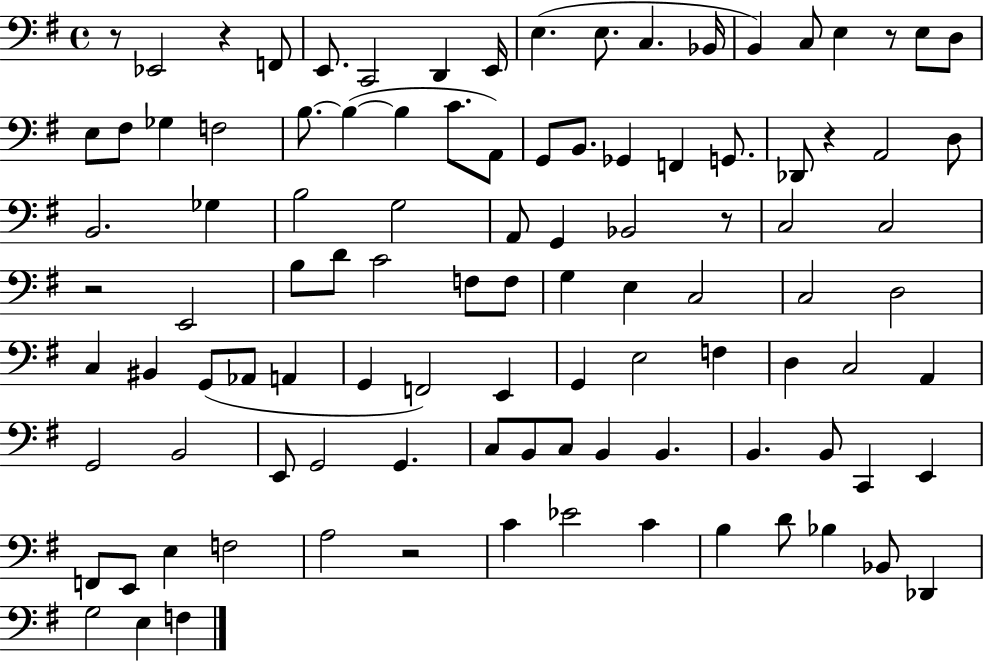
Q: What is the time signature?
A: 4/4